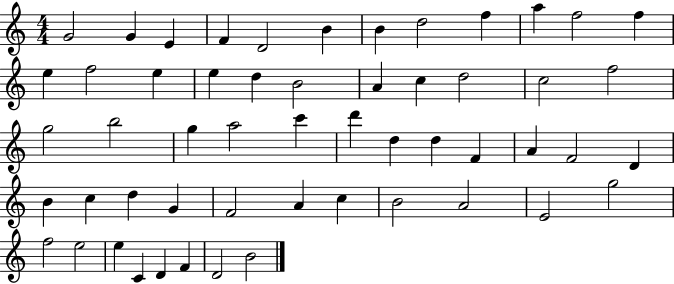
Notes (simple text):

G4/h G4/q E4/q F4/q D4/h B4/q B4/q D5/h F5/q A5/q F5/h F5/q E5/q F5/h E5/q E5/q D5/q B4/h A4/q C5/q D5/h C5/h F5/h G5/h B5/h G5/q A5/h C6/q D6/q D5/q D5/q F4/q A4/q F4/h D4/q B4/q C5/q D5/q G4/q F4/h A4/q C5/q B4/h A4/h E4/h G5/h F5/h E5/h E5/q C4/q D4/q F4/q D4/h B4/h